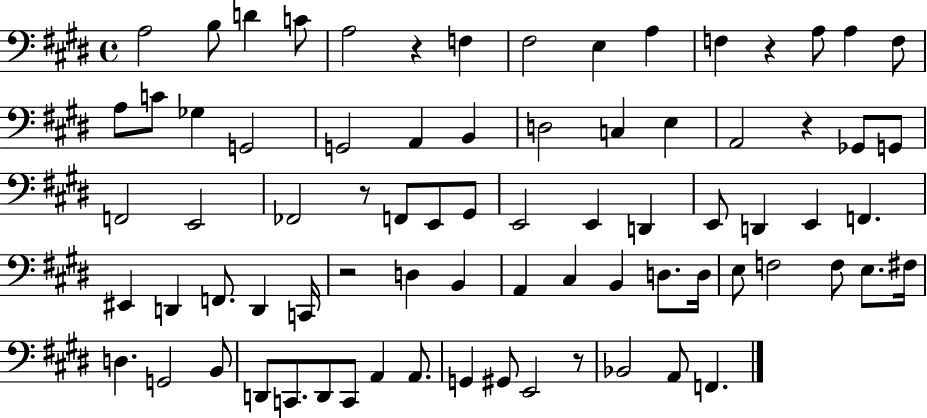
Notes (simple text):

A3/h B3/e D4/q C4/e A3/h R/q F3/q F#3/h E3/q A3/q F3/q R/q A3/e A3/q F3/e A3/e C4/e Gb3/q G2/h G2/h A2/q B2/q D3/h C3/q E3/q A2/h R/q Gb2/e G2/e F2/h E2/h Fb2/h R/e F2/e E2/e G#2/e E2/h E2/q D2/q E2/e D2/q E2/q F2/q. E#2/q D2/q F2/e. D2/q C2/s R/h D3/q B2/q A2/q C#3/q B2/q D3/e. D3/s E3/e F3/h F3/e E3/e. F#3/s D3/q. G2/h B2/e D2/e C2/e. D2/e C2/e A2/q A2/e. G2/q G#2/e E2/h R/e Bb2/h A2/e F2/q.